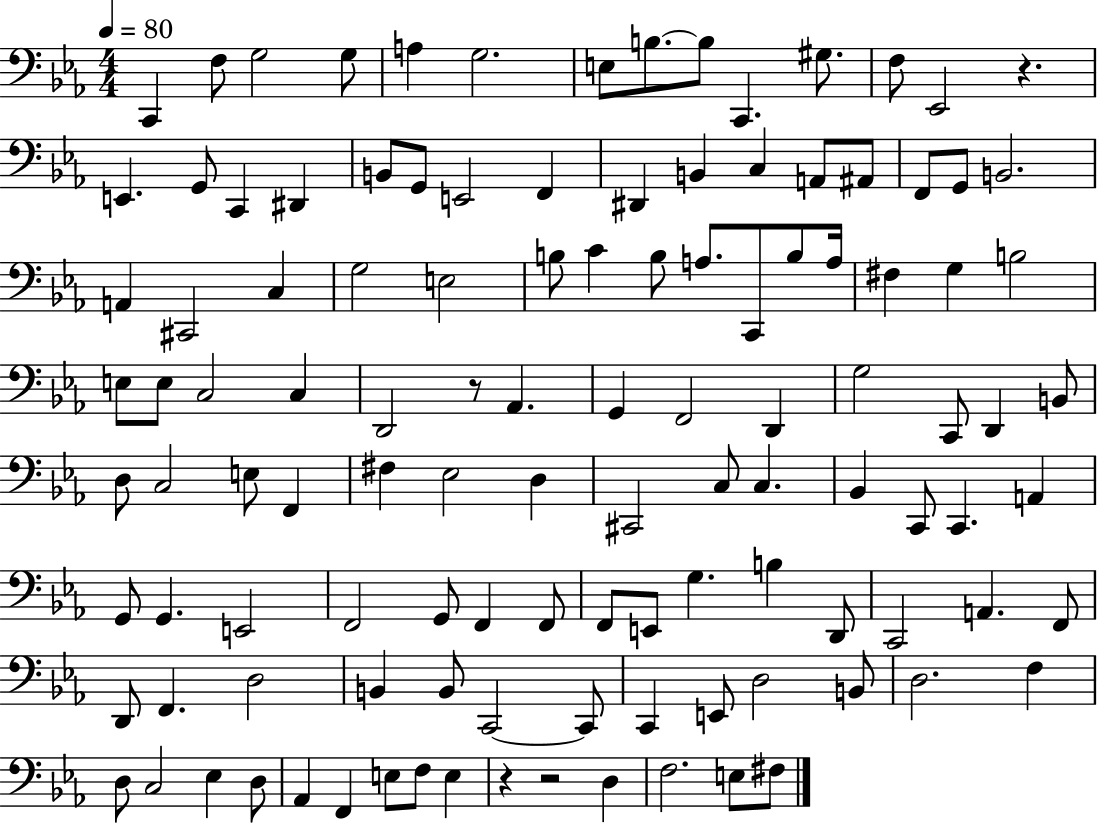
C2/q F3/e G3/h G3/e A3/q G3/h. E3/e B3/e. B3/e C2/q. G#3/e. F3/e Eb2/h R/q. E2/q. G2/e C2/q D#2/q B2/e G2/e E2/h F2/q D#2/q B2/q C3/q A2/e A#2/e F2/e G2/e B2/h. A2/q C#2/h C3/q G3/h E3/h B3/e C4/q B3/e A3/e. C2/e B3/e A3/s F#3/q G3/q B3/h E3/e E3/e C3/h C3/q D2/h R/e Ab2/q. G2/q F2/h D2/q G3/h C2/e D2/q B2/e D3/e C3/h E3/e F2/q F#3/q Eb3/h D3/q C#2/h C3/e C3/q. Bb2/q C2/e C2/q. A2/q G2/e G2/q. E2/h F2/h G2/e F2/q F2/e F2/e E2/e G3/q. B3/q D2/e C2/h A2/q. F2/e D2/e F2/q. D3/h B2/q B2/e C2/h C2/e C2/q E2/e D3/h B2/e D3/h. F3/q D3/e C3/h Eb3/q D3/e Ab2/q F2/q E3/e F3/e E3/q R/q R/h D3/q F3/h. E3/e F#3/e